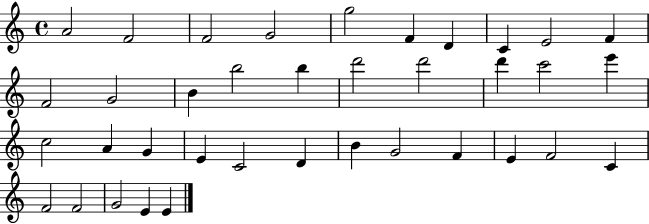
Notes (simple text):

A4/h F4/h F4/h G4/h G5/h F4/q D4/q C4/q E4/h F4/q F4/h G4/h B4/q B5/h B5/q D6/h D6/h D6/q C6/h E6/q C5/h A4/q G4/q E4/q C4/h D4/q B4/q G4/h F4/q E4/q F4/h C4/q F4/h F4/h G4/h E4/q E4/q